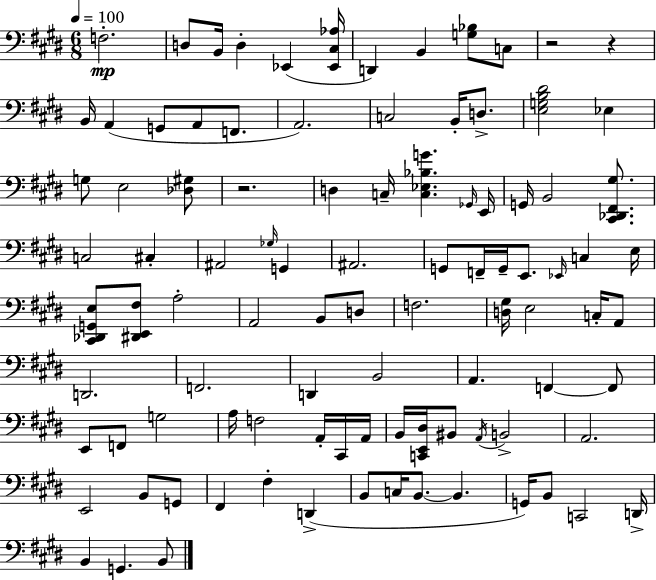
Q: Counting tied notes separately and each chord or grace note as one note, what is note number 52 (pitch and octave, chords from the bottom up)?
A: F3